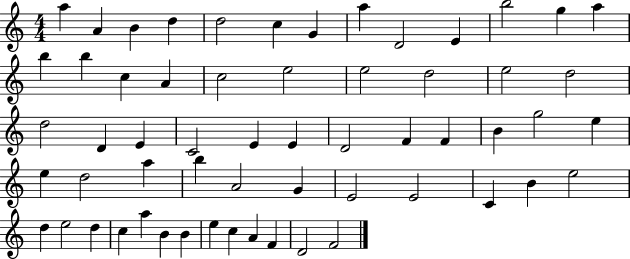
X:1
T:
M:4/4
L:1/8
K:C
a2 A2 B2 d2 | d4 c2 G2 | a2 D4 E2 | b4 g2 a2 |
b2 b2 c2 A2 | c4 e4 | e4 d4 | e4 d4 |
d4 D2 E2 | C4 E2 E2 | D4 F2 F2 | B2 g4 e2 |
e2 d4 a2 | b2 A4 G2 | E4 E4 | C2 B2 e4 |
d2 e4 d2 | c2 a2 B2 B2 | e2 c2 A2 F2 | D4 F4 |]